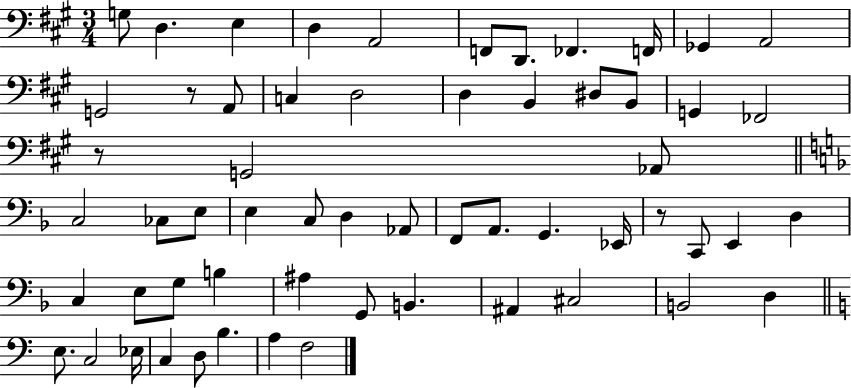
G3/e D3/q. E3/q D3/q A2/h F2/e D2/e. Fb2/q. F2/s Gb2/q A2/h G2/h R/e A2/e C3/q D3/h D3/q B2/q D#3/e B2/e G2/q Fb2/h R/e G2/h Ab2/e C3/h Cb3/e E3/e E3/q C3/e D3/q Ab2/e F2/e A2/e. G2/q. Eb2/s R/e C2/e E2/q D3/q C3/q E3/e G3/e B3/q A#3/q G2/e B2/q. A#2/q C#3/h B2/h D3/q E3/e. C3/h Eb3/s C3/q D3/e B3/q. A3/q F3/h